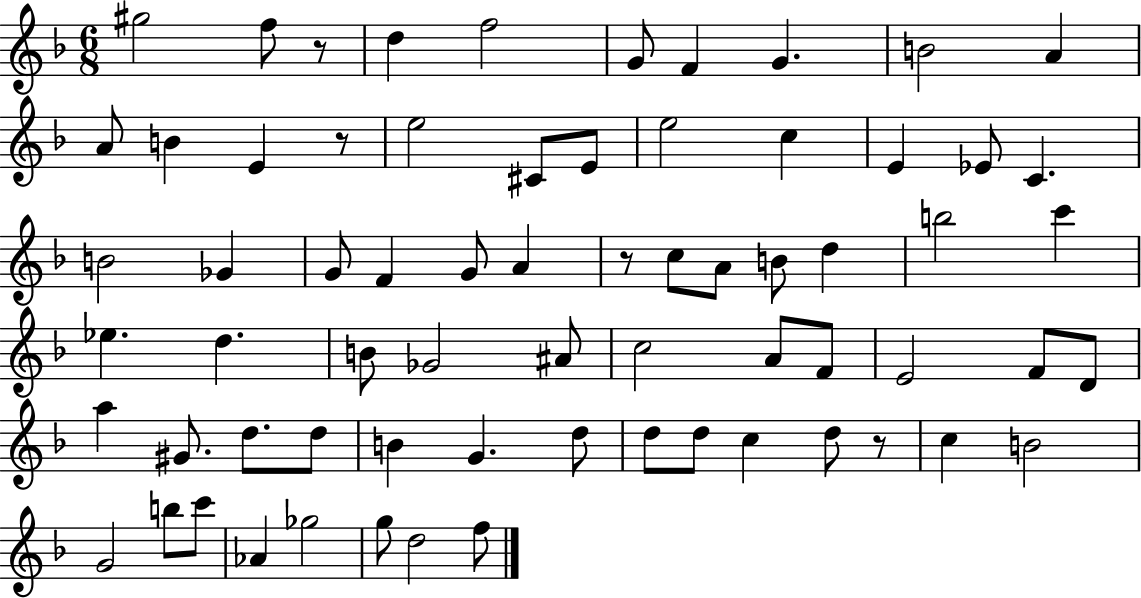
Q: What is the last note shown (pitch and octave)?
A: F5